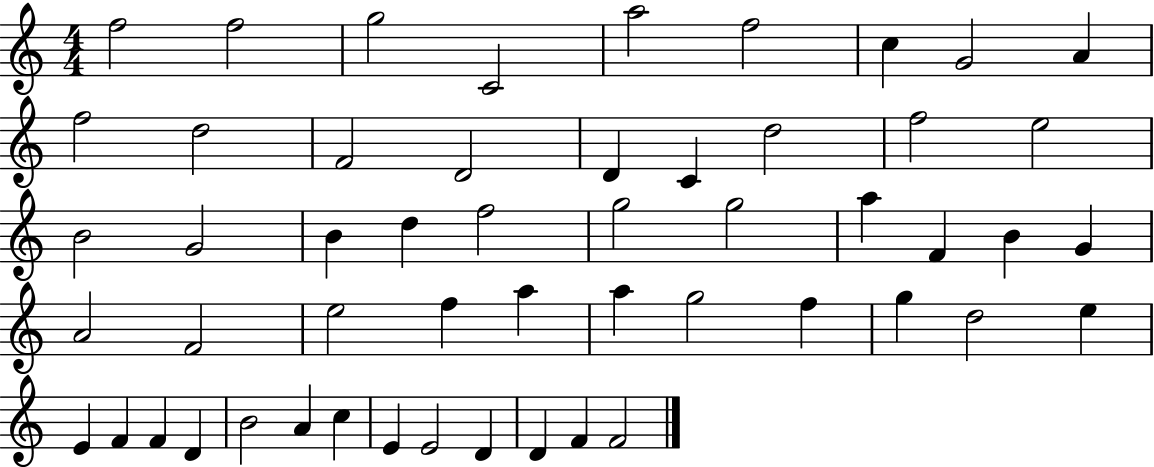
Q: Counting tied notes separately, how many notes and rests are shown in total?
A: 53